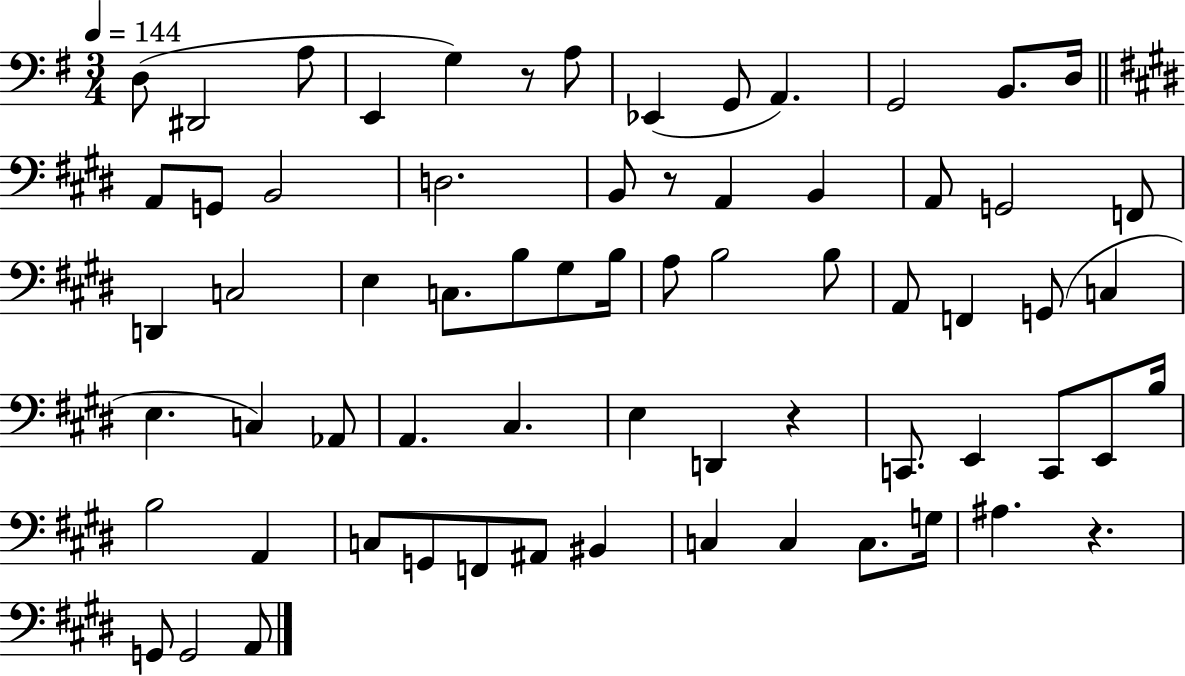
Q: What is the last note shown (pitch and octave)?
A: A2